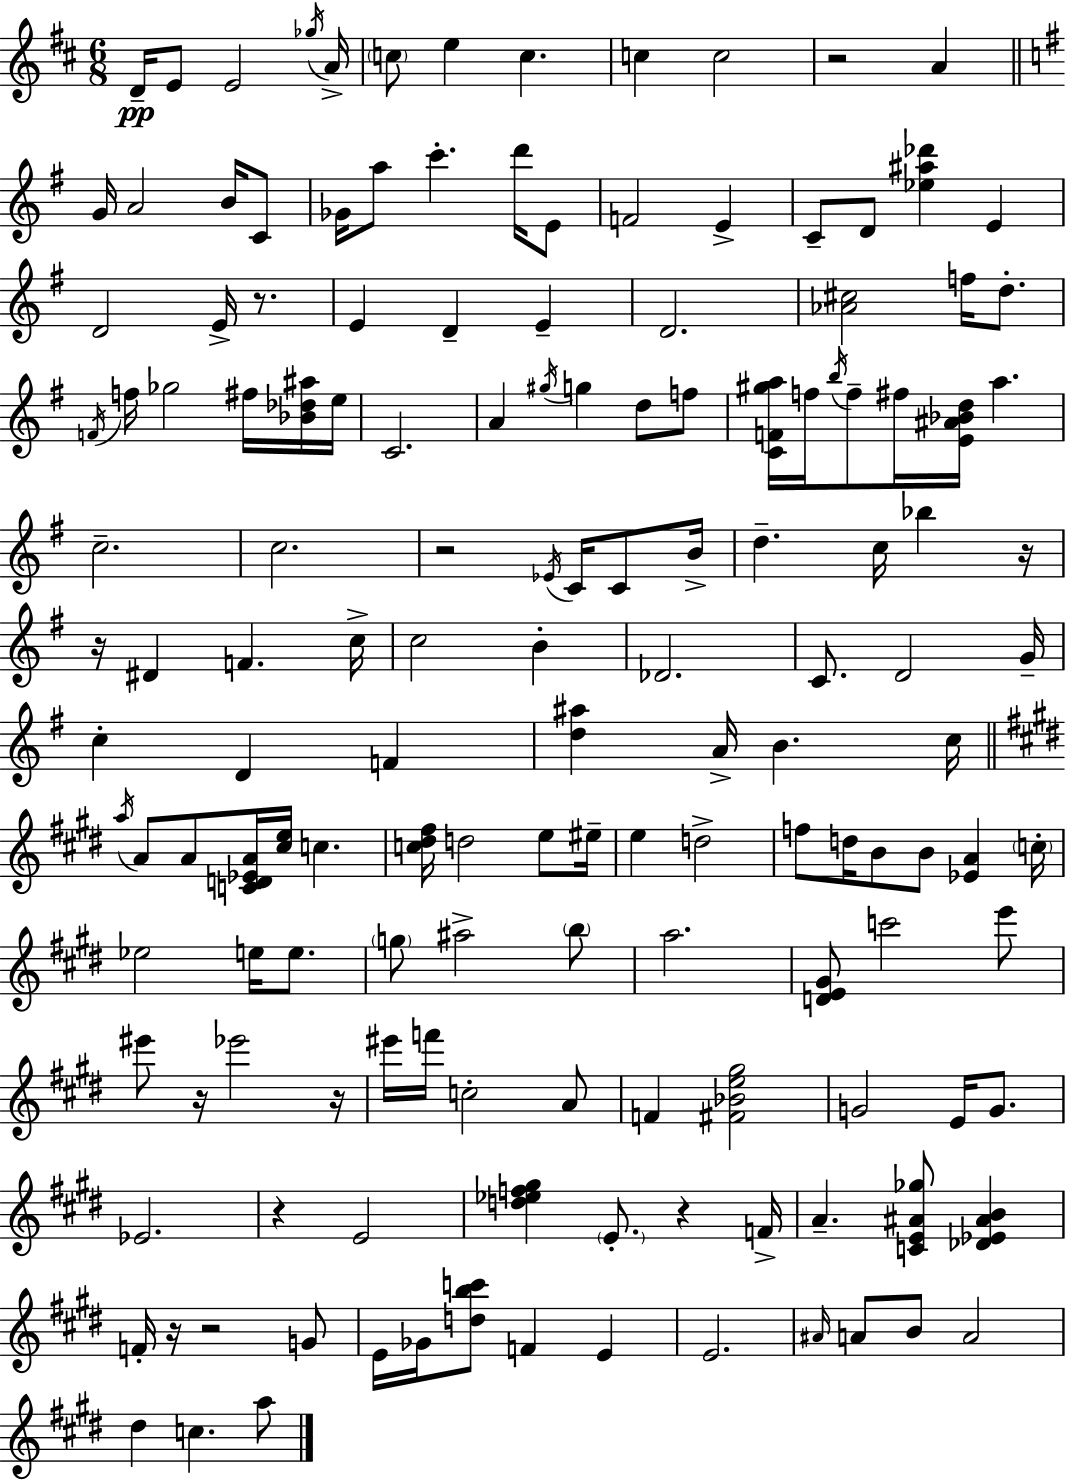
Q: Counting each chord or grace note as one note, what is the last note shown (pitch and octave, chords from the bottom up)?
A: A5